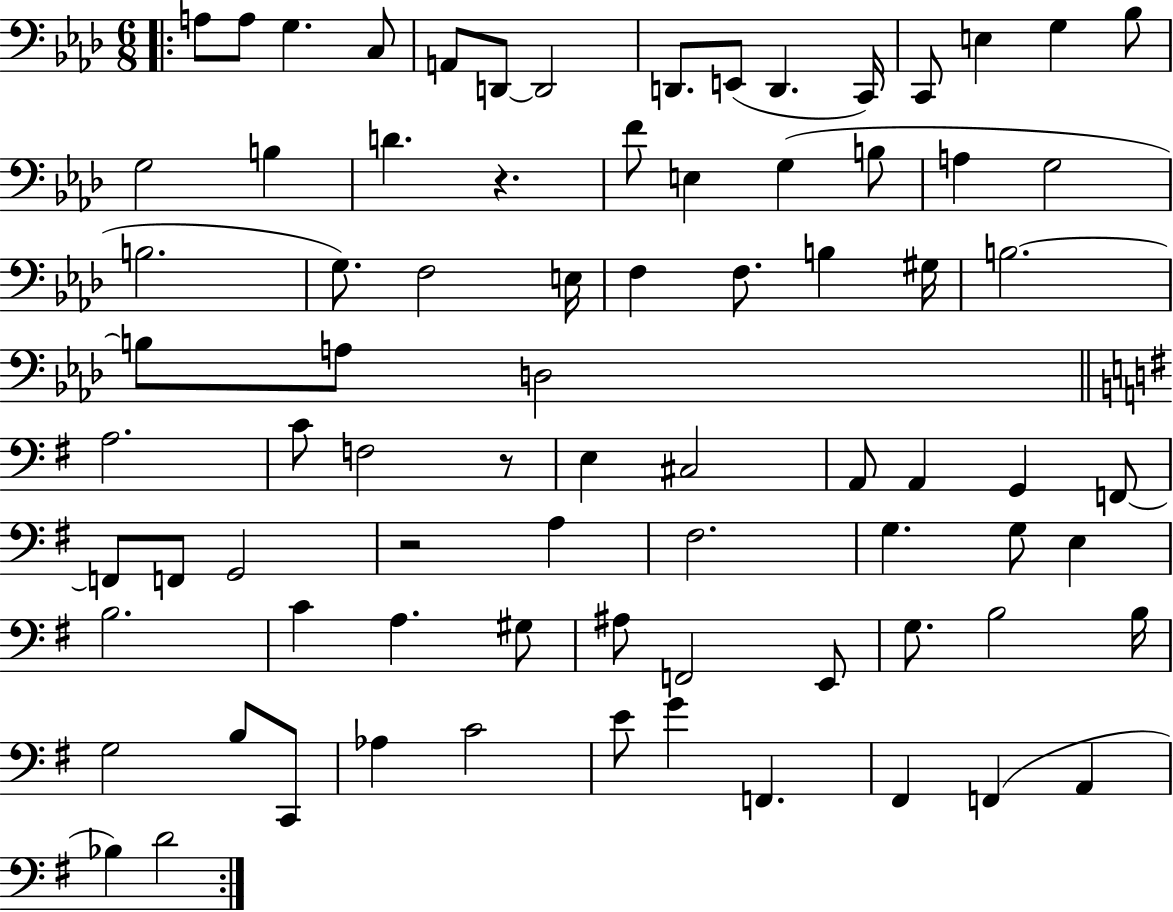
{
  \clef bass
  \numericTimeSignature
  \time 6/8
  \key aes \major
  \repeat volta 2 { \bar ".|:" a8 a8 g4. c8 | a,8 d,8~ d,2 | d,8. e,8( d,4. c,16) | c,8 e4 g4 bes8 | \break g2 b4 | d'4. r4. | f'8 e4 g4( b8 | a4 g2 | \break b2. | g8.) f2 e16 | f4 f8. b4 gis16 | b2.~ | \break b8 a8 d2 | \bar "||" \break \key g \major a2. | c'8 f2 r8 | e4 cis2 | a,8 a,4 g,4 f,8~ | \break f,8 f,8 g,2 | r2 a4 | fis2. | g4. g8 e4 | \break b2. | c'4 a4. gis8 | ais8 f,2 e,8 | g8. b2 b16 | \break g2 b8 c,8 | aes4 c'2 | e'8 g'4 f,4. | fis,4 f,4( a,4 | \break bes4) d'2 | }
}